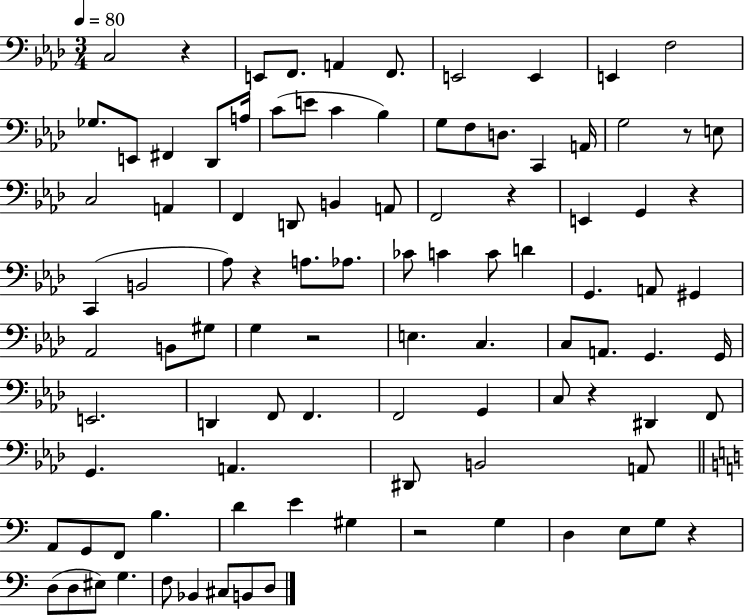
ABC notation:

X:1
T:
M:3/4
L:1/8
Q:1/4=80
K:Ab clef=bass
C,4 z2 | =E,, F,,3/2 =A,,2 F,,3/2 | =E,,4 =E,,2 | =E,,2 F,4 |
_G,3/2 =E,, ^F,,2 D,, =A,/2 | (C =E C2 B,2) | G, F, =D,3/2 C,,2 =A,,/2 | G,4 z =E, |
C,4 =A,,2 | F,,2 =D,, =B,,2 =A,, | F,,4 z2 | =E,,2 G,,2 z2 |
(C,,2 =B,,4 | A,) z2 =A,3/2 _A,3/2 | _C =C2 =C =D2 | G,,3 =A,, ^G,,2 |
A,,4 =B,, ^G, | G,2 z4 | =E,3 C,3 | C, =A,,3/2 G,,3 G,,/2 |
=E,,6 | =D,,2 F,, F,,3 | F,,4 G,,2 | C, z2 ^D,,2 F,, |
G,,3 =A,,3 | ^D,, =B,,4 =A,, ||
K:C clef=bass
A,, G,, F,, B,3 | D2 E2 ^G,2 | z4 G,2 | D,2 E, G, z2 |
(D, D, ^E,) G,3 | F, _B,,2 ^C, =B,, D, |]